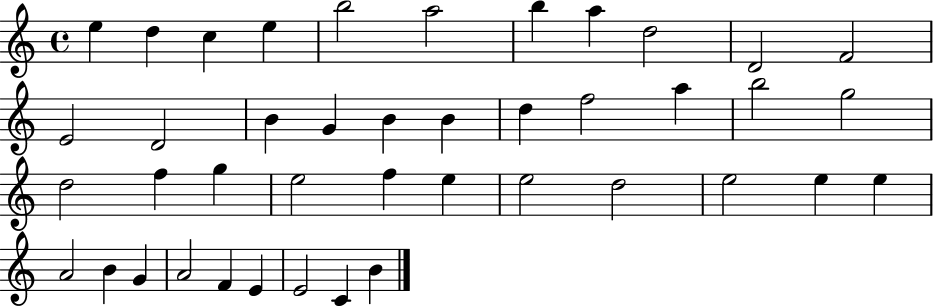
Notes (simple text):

E5/q D5/q C5/q E5/q B5/h A5/h B5/q A5/q D5/h D4/h F4/h E4/h D4/h B4/q G4/q B4/q B4/q D5/q F5/h A5/q B5/h G5/h D5/h F5/q G5/q E5/h F5/q E5/q E5/h D5/h E5/h E5/q E5/q A4/h B4/q G4/q A4/h F4/q E4/q E4/h C4/q B4/q